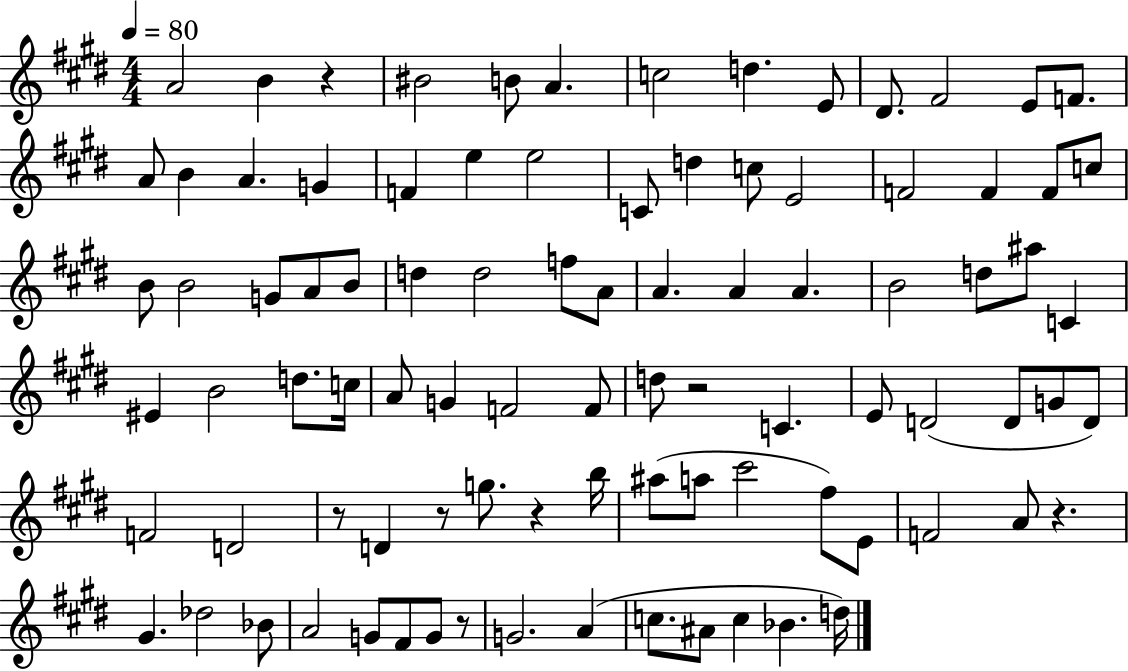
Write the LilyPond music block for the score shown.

{
  \clef treble
  \numericTimeSignature
  \time 4/4
  \key e \major
  \tempo 4 = 80
  a'2 b'4 r4 | bis'2 b'8 a'4. | c''2 d''4. e'8 | dis'8. fis'2 e'8 f'8. | \break a'8 b'4 a'4. g'4 | f'4 e''4 e''2 | c'8 d''4 c''8 e'2 | f'2 f'4 f'8 c''8 | \break b'8 b'2 g'8 a'8 b'8 | d''4 d''2 f''8 a'8 | a'4. a'4 a'4. | b'2 d''8 ais''8 c'4 | \break eis'4 b'2 d''8. c''16 | a'8 g'4 f'2 f'8 | d''8 r2 c'4. | e'8 d'2( d'8 g'8 d'8) | \break f'2 d'2 | r8 d'4 r8 g''8. r4 b''16 | ais''8( a''8 cis'''2 fis''8) e'8 | f'2 a'8 r4. | \break gis'4. des''2 bes'8 | a'2 g'8 fis'8 g'8 r8 | g'2. a'4( | c''8. ais'8 c''4 bes'4. d''16) | \break \bar "|."
}